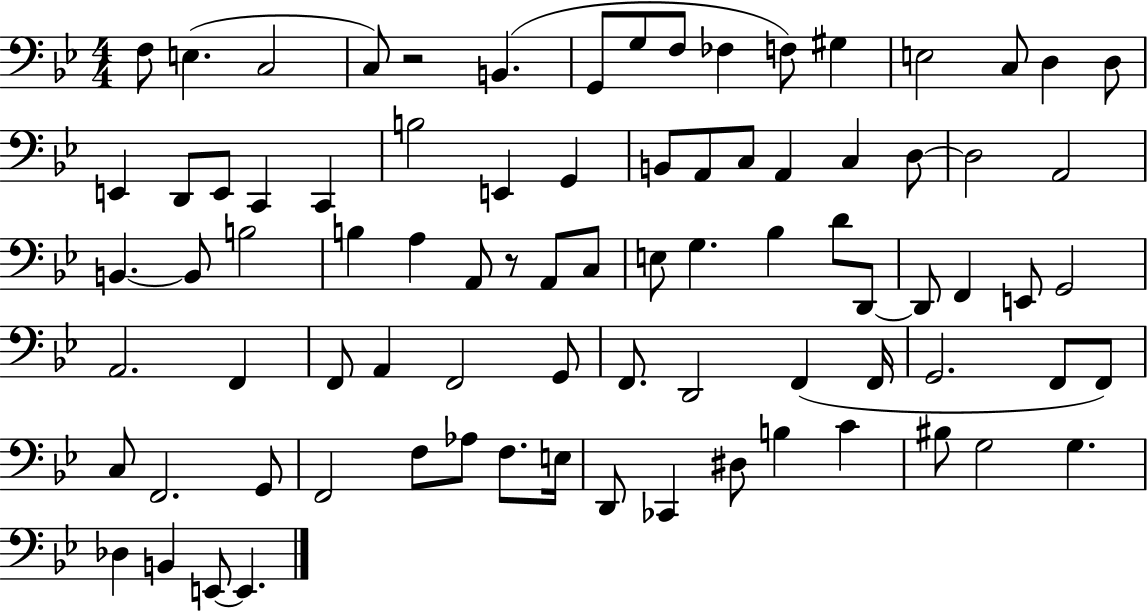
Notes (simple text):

F3/e E3/q. C3/h C3/e R/h B2/q. G2/e G3/e F3/e Fb3/q F3/e G#3/q E3/h C3/e D3/q D3/e E2/q D2/e E2/e C2/q C2/q B3/h E2/q G2/q B2/e A2/e C3/e A2/q C3/q D3/e D3/h A2/h B2/q. B2/e B3/h B3/q A3/q A2/e R/e A2/e C3/e E3/e G3/q. Bb3/q D4/e D2/e D2/e F2/q E2/e G2/h A2/h. F2/q F2/e A2/q F2/h G2/e F2/e. D2/h F2/q F2/s G2/h. F2/e F2/e C3/e F2/h. G2/e F2/h F3/e Ab3/e F3/e. E3/s D2/e Cb2/q D#3/e B3/q C4/q B#3/e G3/h G3/q. Db3/q B2/q E2/e E2/q.